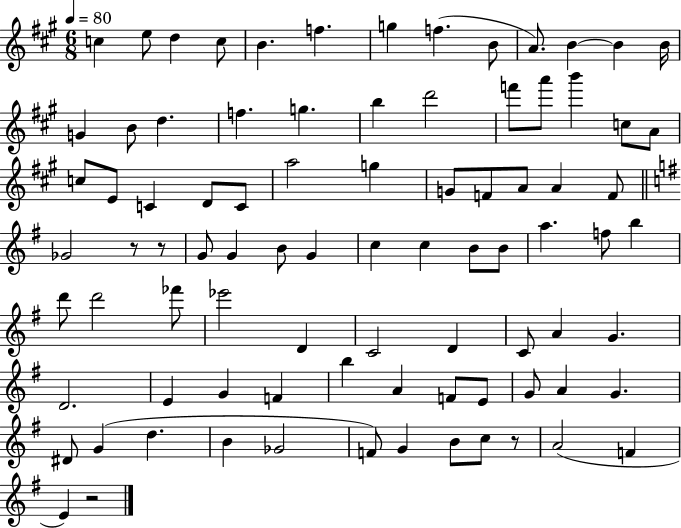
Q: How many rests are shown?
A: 4